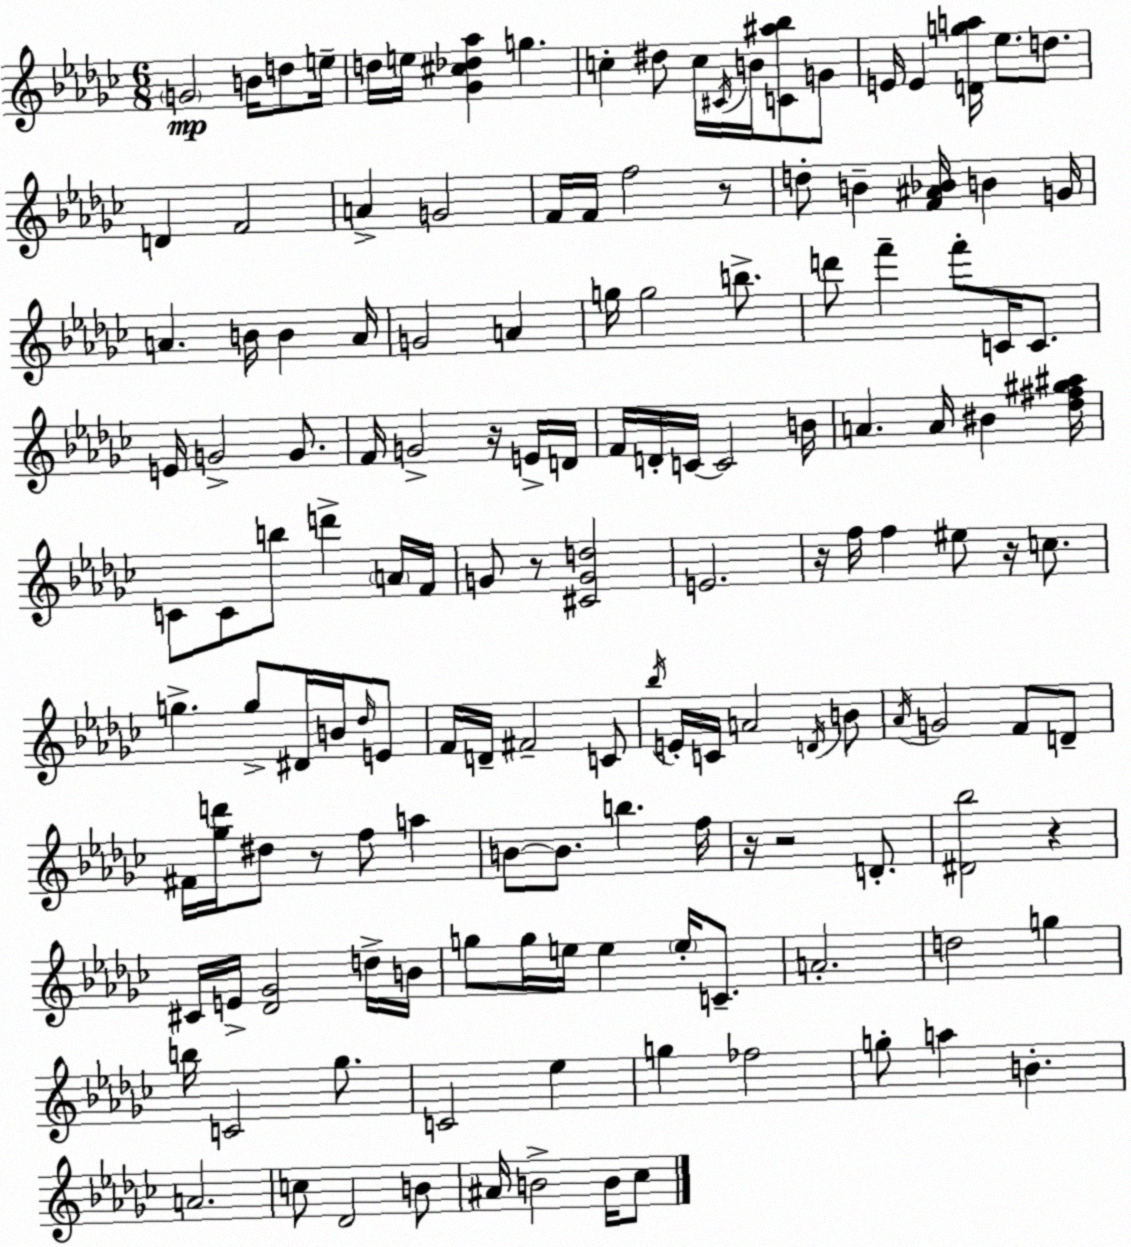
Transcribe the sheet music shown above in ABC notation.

X:1
T:
M:6/8
L:1/8
K:Ebm
!mp!=G4 =B/2 =d !tenuto!=e/2 | =d/2 =e/2 [G^c_da]2 =g3 | .=c2 ^d =c/2 {/^C/2} =B/2 [=C^a_b] =G | =E/2 =E2 [=D=g=a]/2 _e3/2 =d3/2 |
=D2 F4 | !accent!=A2 =G4 | F/2 F/2 f4 z | .=d !tenuto!=B2 [F^A_B]/2 =B2 =G/2 |
=A3 =B/2 =B2 =A/2 | =G4 =A2 | =g/2 =g4 !accent!=b3/2 | =d' !tenuto!f'2 .f' =C/2 =C3/2 |
=E/2 !accent!=G4 =G3/2 | F/2 !accent!=G4 z/2 !accent!=E/2 =D/2 | F/2 .=D/2 =C/2- =C4 =B/2 | =A3 =A/2 ^B2 [d^f^g^a]/2 |
=C =C =b !accent!=d'2 =A/2 F/2 | =G z [^C=G=d]4 | =E6 | z/2 f/2 f2 ^e z/2 =c3/2 |
!accent!=g3 !accent!=g ^D/2 =B/2 {_d/2} =E | F/2 !tenuto!=D/2 !tenuto!^F4 =C | {/b/2} .=E/2 =C/2 =A4 {/=D/2} =B | {/A/2} =G4 F !tenuto!=D |
^F/2 [g=d']/2 ^d z =f =a2 | =B- =B3/2 =b3 f/2 | z/2 z4 .=D3/2 | [^Db]4 z2 |
^C/2 !accent!=E/2 [DG]4 !accent!=d/2 =B/2 | =g =g/2 =e/2 =e2 .=e/2 !tenuto!=C3/2 | .=A6 | =d4 =g2 |
=b/2 =C4 g3/2 | =C4 e2 | =g2 _f4 | .=g =a2 .=B3 |
=A6 | =c D4 =B | ^A/2 !accent!=B4 =B/2 c |]